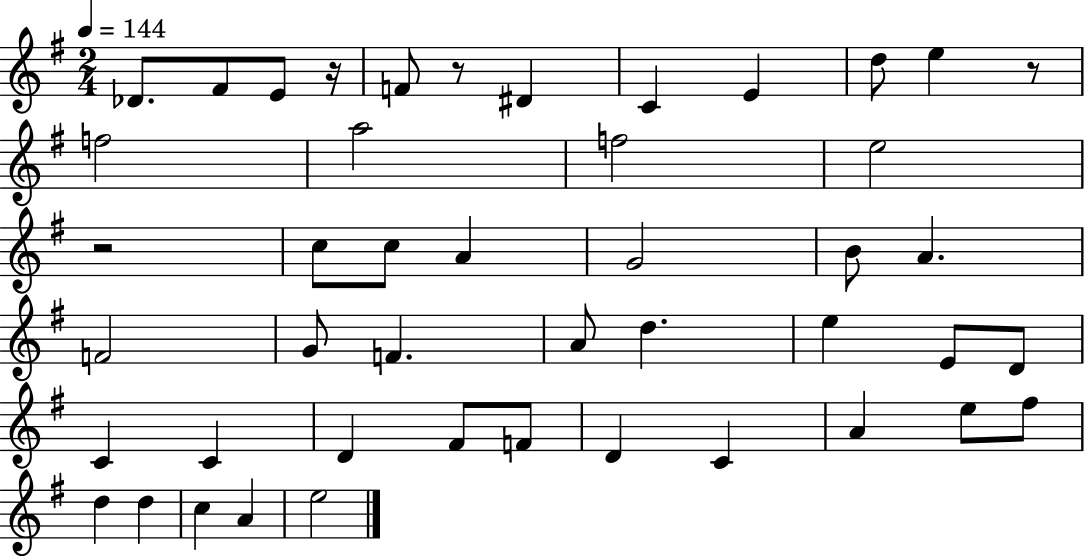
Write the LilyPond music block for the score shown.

{
  \clef treble
  \numericTimeSignature
  \time 2/4
  \key g \major
  \tempo 4 = 144
  des'8. fis'8 e'8 r16 | f'8 r8 dis'4 | c'4 e'4 | d''8 e''4 r8 | \break f''2 | a''2 | f''2 | e''2 | \break r2 | c''8 c''8 a'4 | g'2 | b'8 a'4. | \break f'2 | g'8 f'4. | a'8 d''4. | e''4 e'8 d'8 | \break c'4 c'4 | d'4 fis'8 f'8 | d'4 c'4 | a'4 e''8 fis''8 | \break d''4 d''4 | c''4 a'4 | e''2 | \bar "|."
}